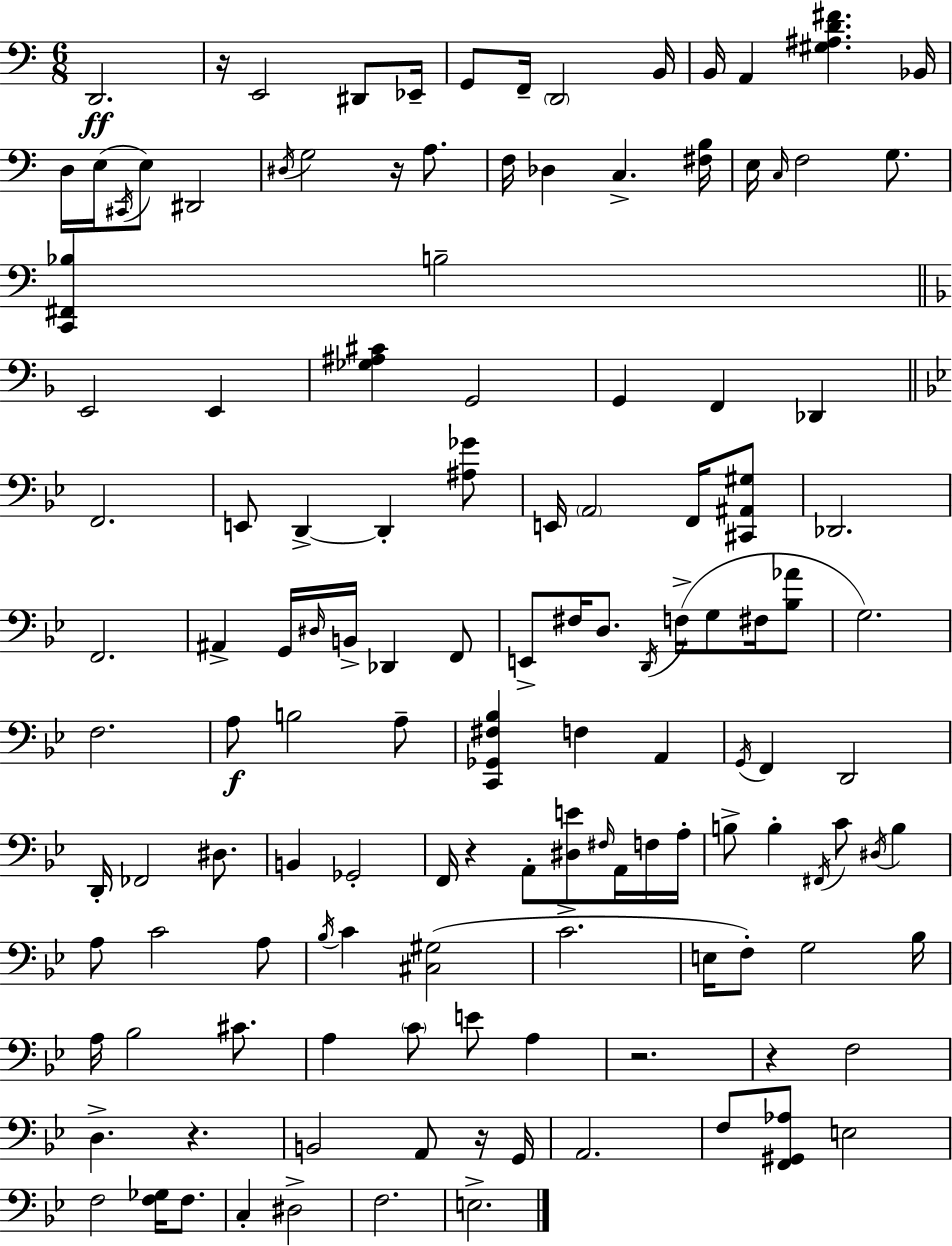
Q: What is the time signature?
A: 6/8